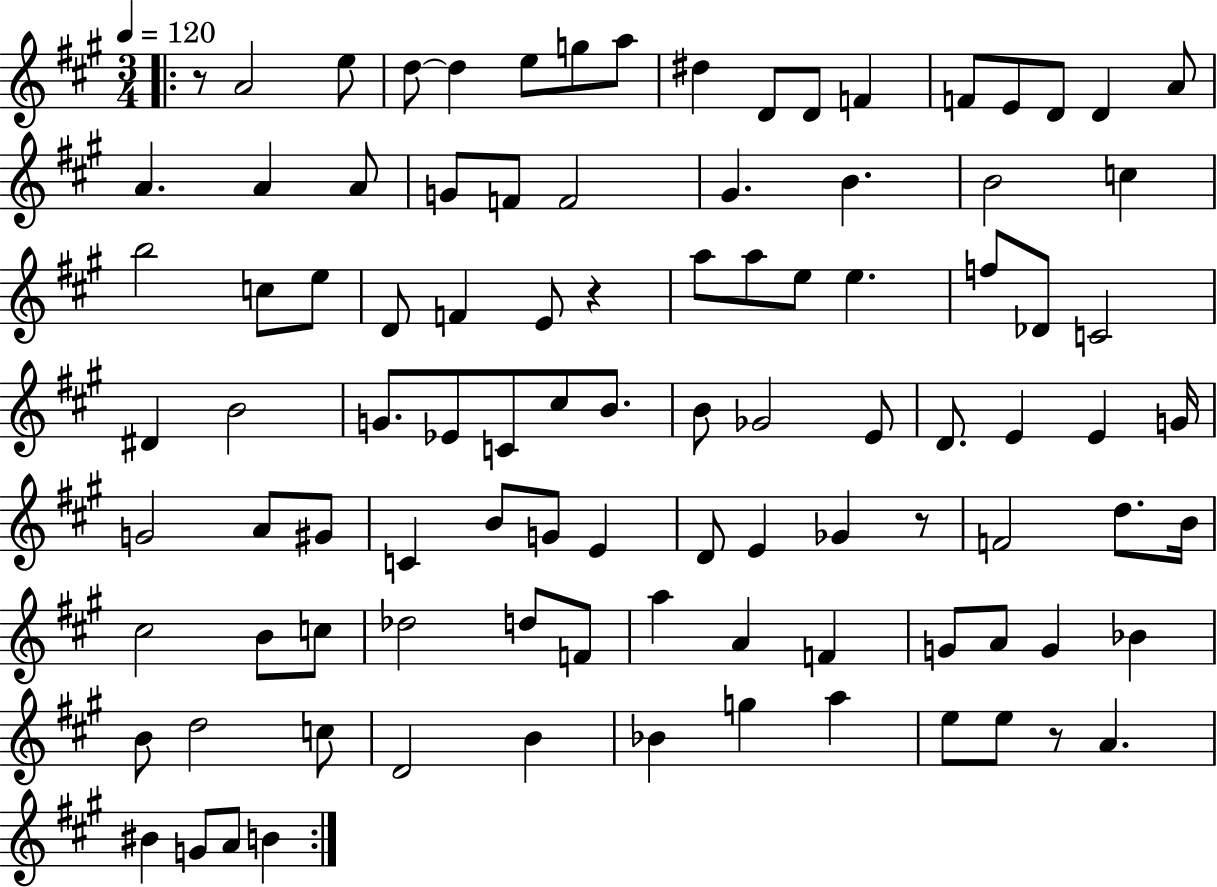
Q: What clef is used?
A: treble